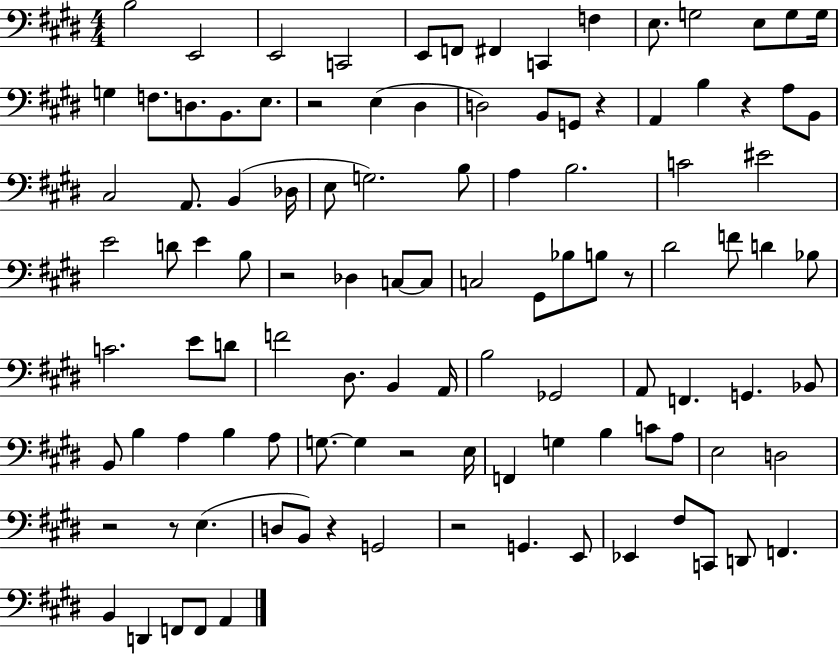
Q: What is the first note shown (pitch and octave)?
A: B3